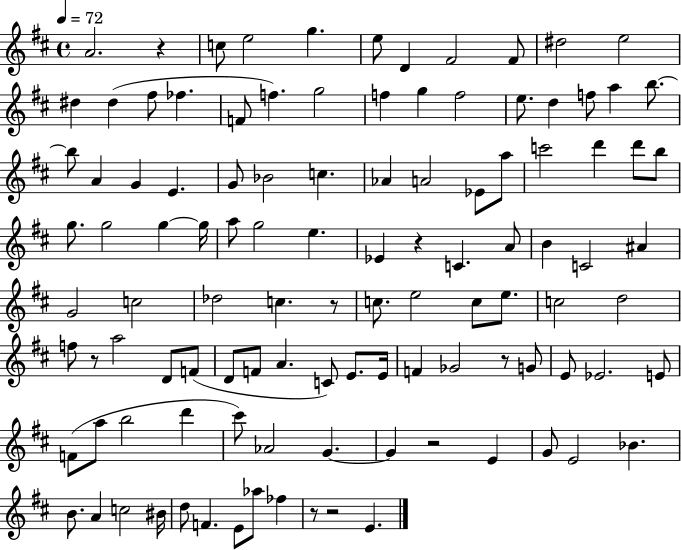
A4/h. R/q C5/e E5/h G5/q. E5/e D4/q F#4/h F#4/e D#5/h E5/h D#5/q D#5/q F#5/e Fb5/q. F4/e F5/q. G5/h F5/q G5/q F5/h E5/e. D5/q F5/e A5/q B5/e. B5/e A4/q G4/q E4/q. G4/e Bb4/h C5/q. Ab4/q A4/h Eb4/e A5/e C6/h D6/q D6/e B5/e G5/e. G5/h G5/q G5/s A5/e G5/h E5/q. Eb4/q R/q C4/q. A4/e B4/q C4/h A#4/q G4/h C5/h Db5/h C5/q. R/e C5/e. E5/h C5/e E5/e. C5/h D5/h F5/e R/e A5/h D4/e F4/e D4/e F4/e A4/q. C4/e E4/e. E4/s F4/q Gb4/h R/e G4/e E4/e Eb4/h. E4/e F4/e A5/e B5/h D6/q C#6/e Ab4/h G4/q. G4/q R/h E4/q G4/e E4/h Bb4/q. B4/e. A4/q C5/h B#4/s D5/e F4/q. E4/e Ab5/e Fb5/q R/e R/h E4/q.